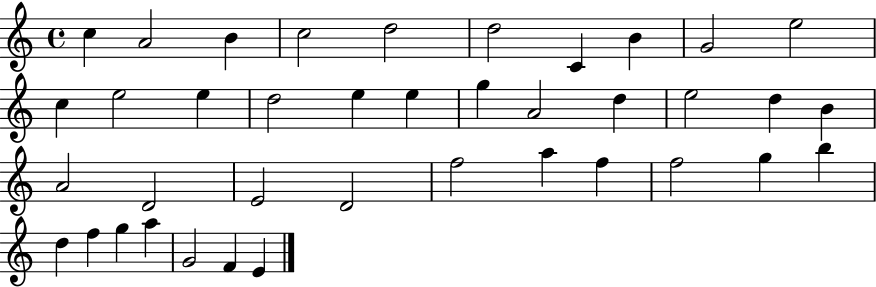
C5/q A4/h B4/q C5/h D5/h D5/h C4/q B4/q G4/h E5/h C5/q E5/h E5/q D5/h E5/q E5/q G5/q A4/h D5/q E5/h D5/q B4/q A4/h D4/h E4/h D4/h F5/h A5/q F5/q F5/h G5/q B5/q D5/q F5/q G5/q A5/q G4/h F4/q E4/q